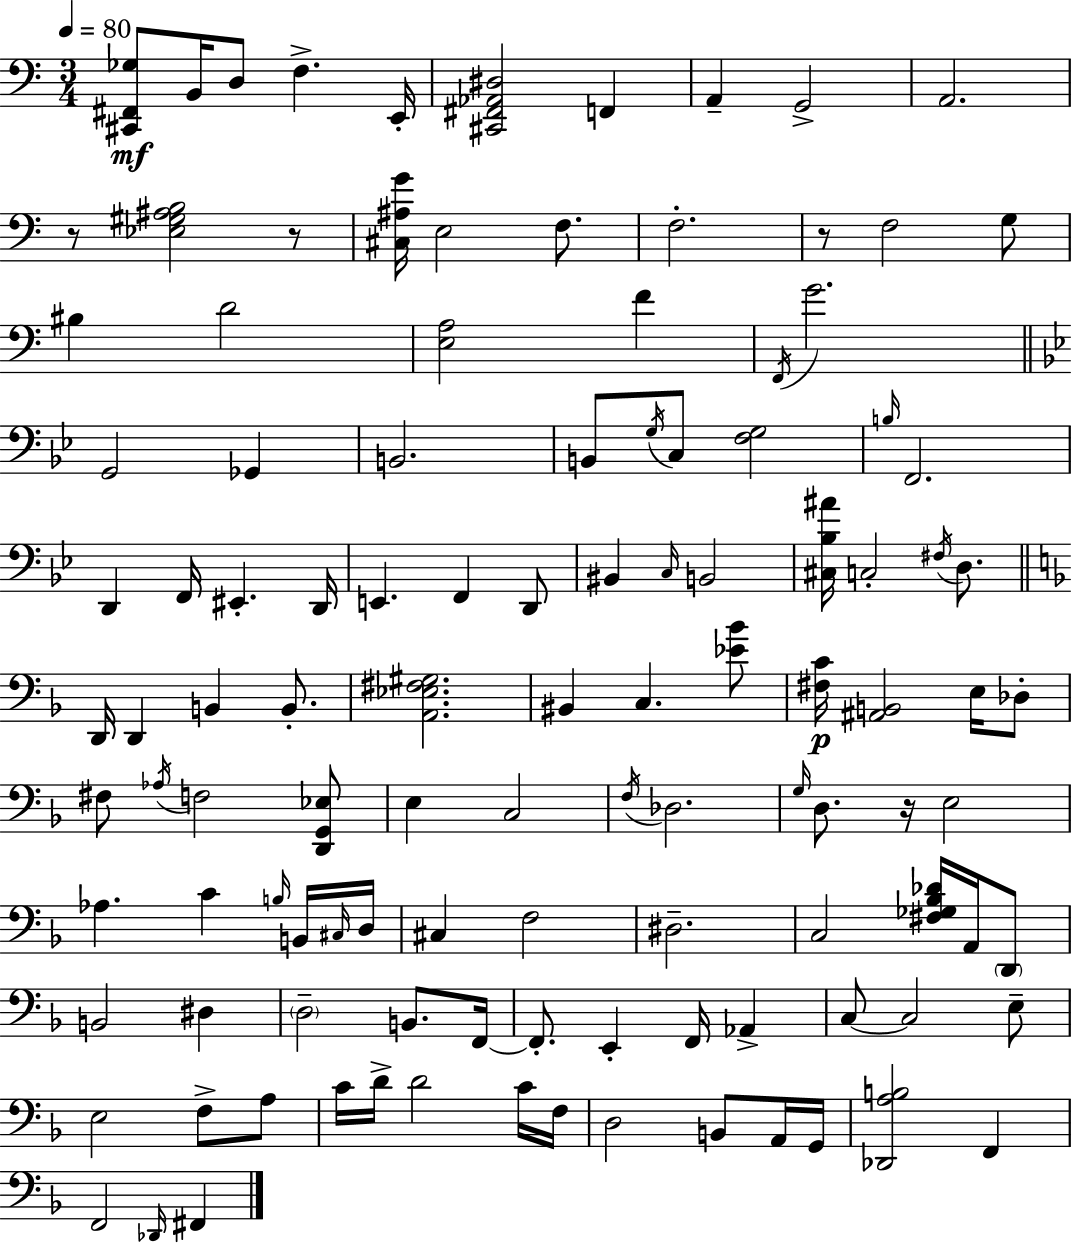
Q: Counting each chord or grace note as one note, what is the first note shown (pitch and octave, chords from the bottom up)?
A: [C#2,F#2,Gb3]